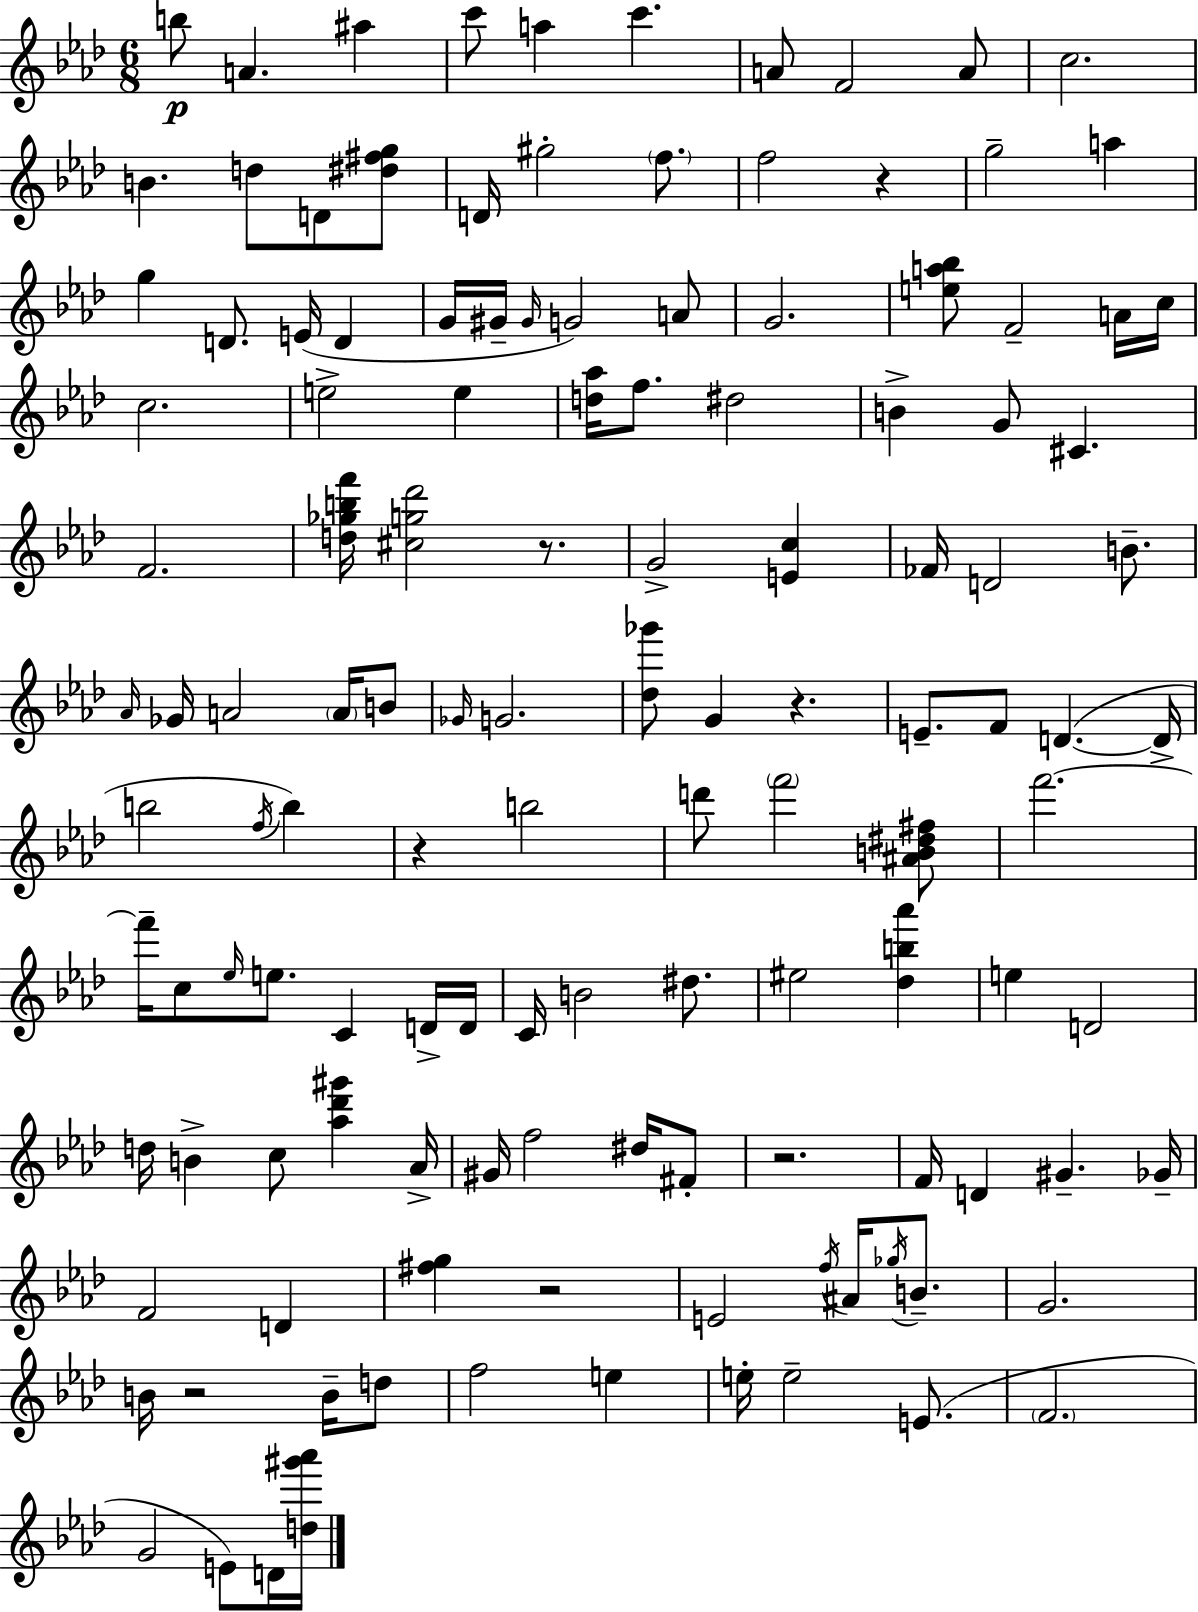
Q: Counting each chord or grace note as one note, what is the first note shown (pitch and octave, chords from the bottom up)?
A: B5